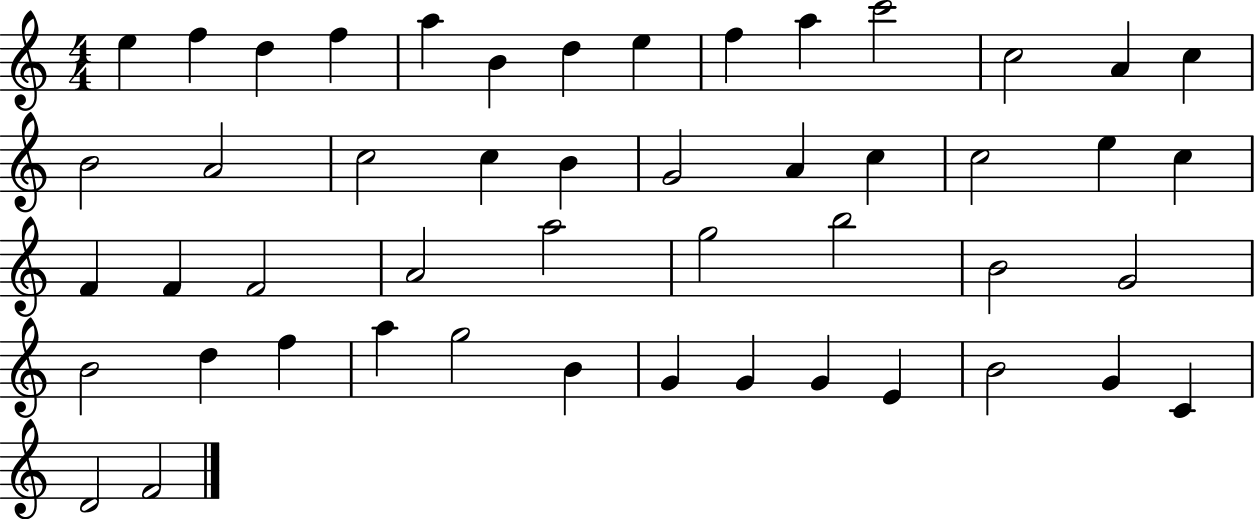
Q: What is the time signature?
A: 4/4